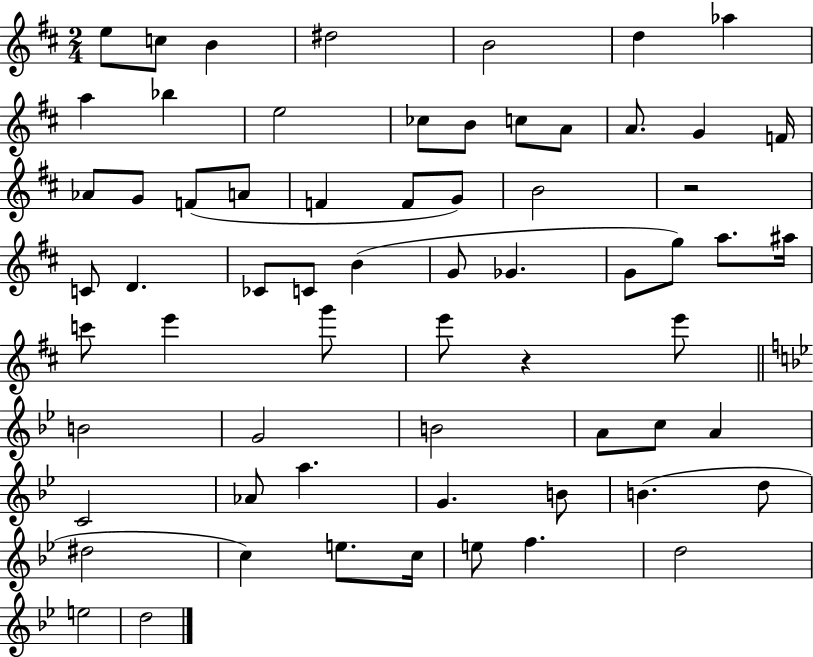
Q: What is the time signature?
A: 2/4